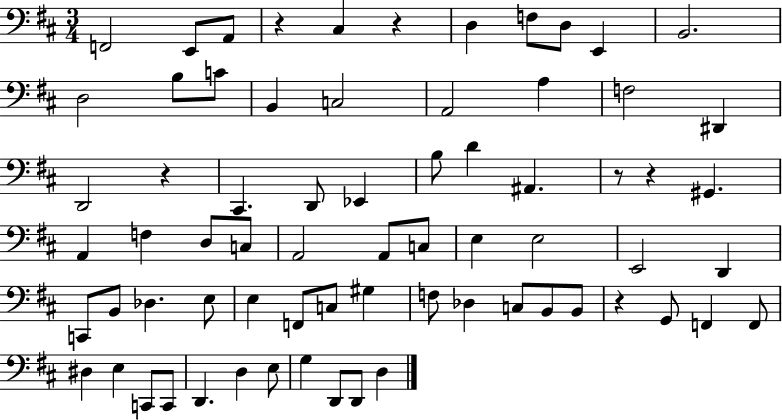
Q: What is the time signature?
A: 3/4